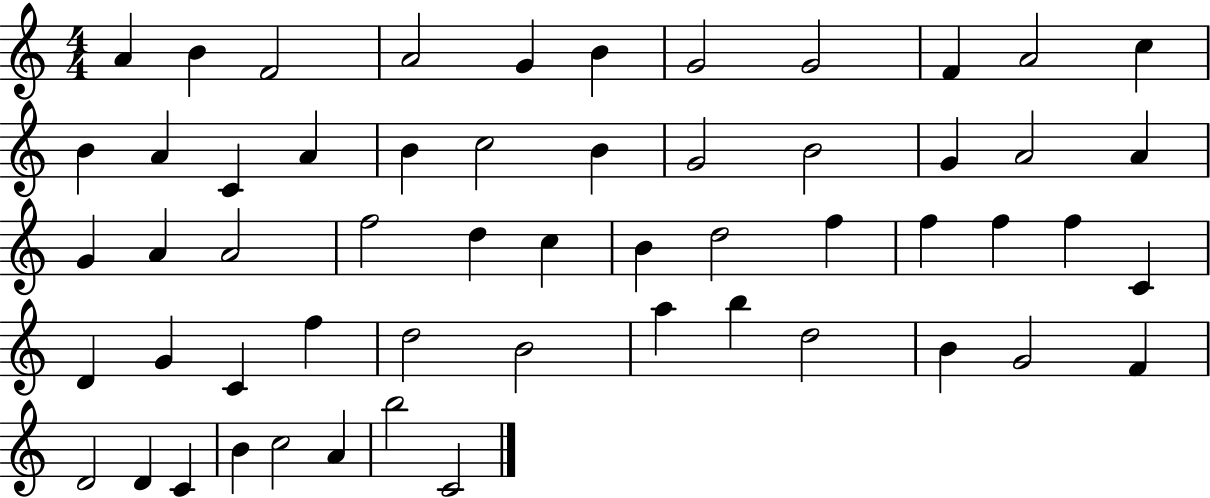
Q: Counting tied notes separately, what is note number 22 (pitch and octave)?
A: A4